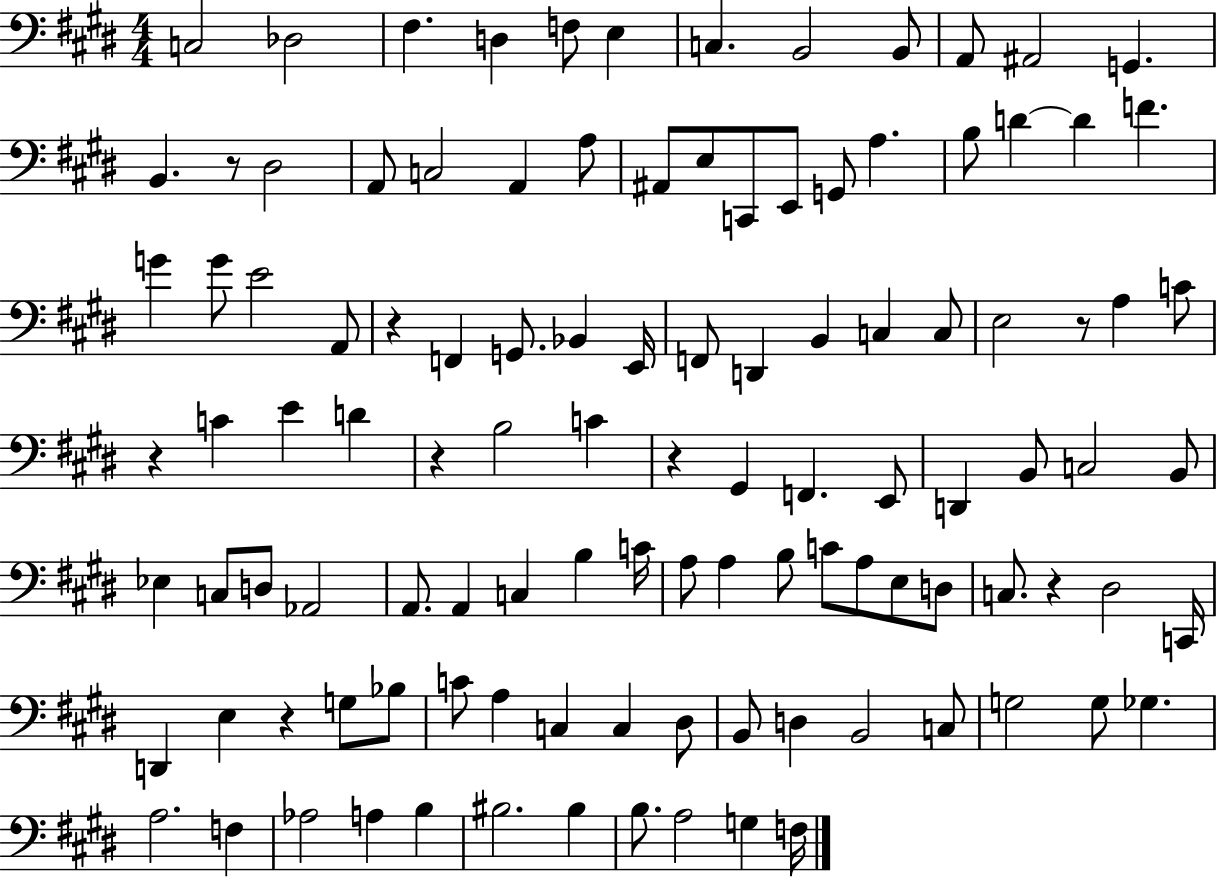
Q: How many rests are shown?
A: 8